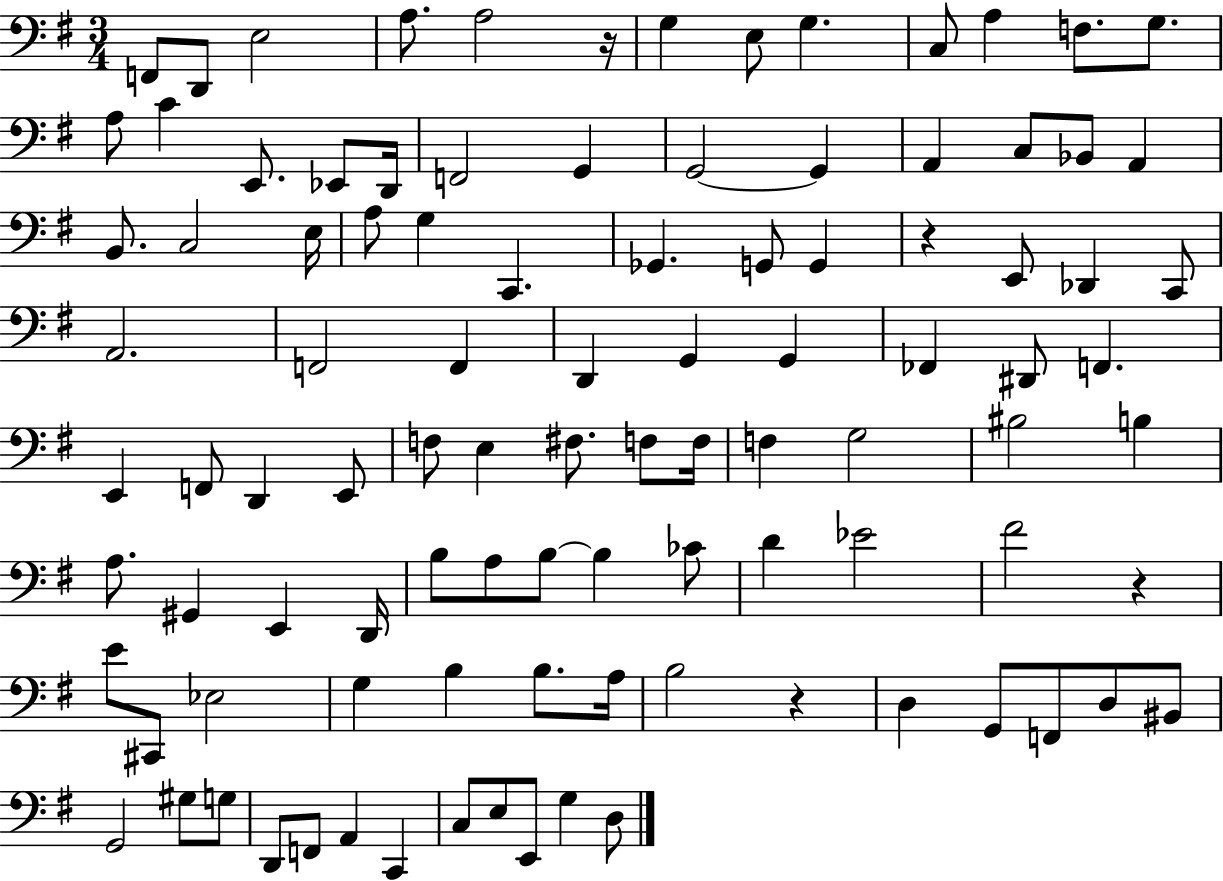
F2/e D2/e E3/h A3/e. A3/h R/s G3/q E3/e G3/q. C3/e A3/q F3/e. G3/e. A3/e C4/q E2/e. Eb2/e D2/s F2/h G2/q G2/h G2/q A2/q C3/e Bb2/e A2/q B2/e. C3/h E3/s A3/e G3/q C2/q. Gb2/q. G2/e G2/q R/q E2/e Db2/q C2/e A2/h. F2/h F2/q D2/q G2/q G2/q Fb2/q D#2/e F2/q. E2/q F2/e D2/q E2/e F3/e E3/q F#3/e. F3/e F3/s F3/q G3/h B#3/h B3/q A3/e. G#2/q E2/q D2/s B3/e A3/e B3/e B3/q Cb4/e D4/q Eb4/h F#4/h R/q E4/e C#2/e Eb3/h G3/q B3/q B3/e. A3/s B3/h R/q D3/q G2/e F2/e D3/e B#2/e G2/h G#3/e G3/e D2/e F2/e A2/q C2/q C3/e E3/e E2/e G3/q D3/e